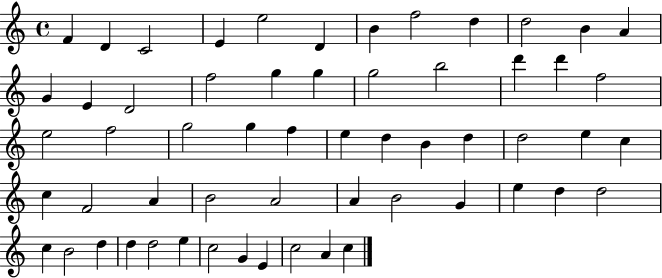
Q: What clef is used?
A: treble